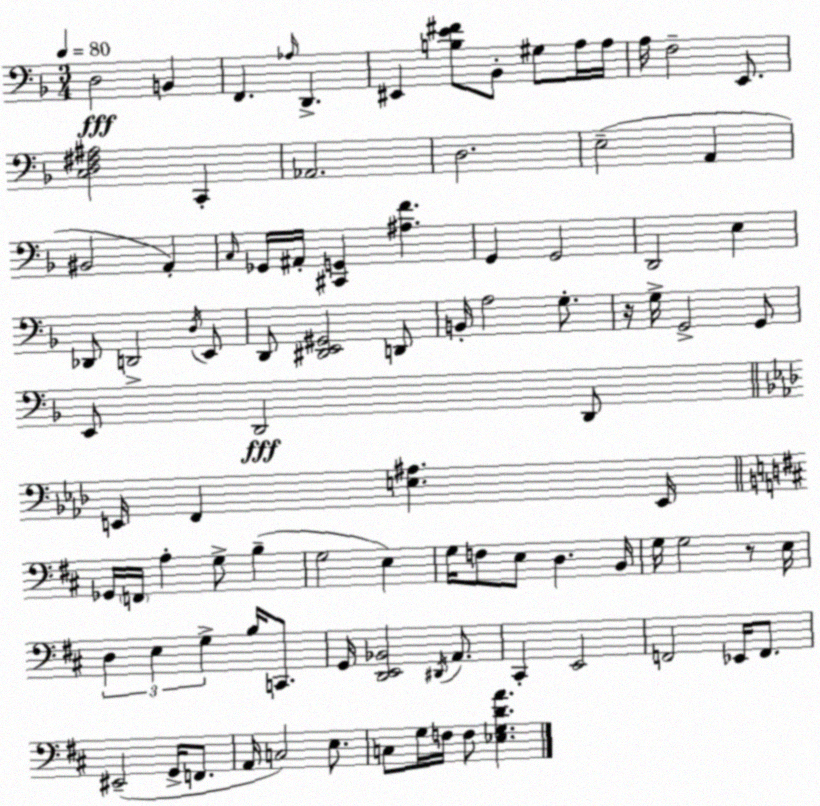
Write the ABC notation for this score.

X:1
T:
M:3/4
L:1/8
Q:1/4=80
K:F clef=bass
!fff!D,4 =B,,2 | F,,3 {_A,/2} !accent!D,,3 | ^E,,2 [=B,=E^F] ._B,, ^G, A,/2 A,/2 | A,/2 !tenuto!F,4 E,,3/2 |
[C,D,^F,^A,]4 .C,,2 | _A,,6 | D,6 | (!tenuto!E,4 A,,2 |
^B,,4 .A,,2) | {C,/2} _G,,/2 .^A,,/2 [^C,,=G,,]2 [^A,F]3 | G,,2 G,,4 | D,,4 E,2 |
_D,, !accent!=D,,4 {/=D,/2} E,, | D,, [^D,,E,,^G,,]4 =D,, | .=B,,/2 A,4 .G,3/2 | z/2 !accent!G,/2 !accent!G,,4 G,, |
E,, !fff!D,,4 D,, ||
K:Ab clef=bass
=E,,/2 F,,2 [=E,^A,]3 =E,,/2 ||
K:D clef=bass
_G,,/2 =F,,/2 .A,2 !accent!=G, (!tenuto!B,2 | G,4 E,2) | G,/2 =F, E, D,3 B,,/2 | G,/2 G,4 z E,/2 |
(3D,2 E,2 !accent!G,2 B,/2 =C,,3/2 | G,,/2 [D,,E,,_B,,]4 {/^D,,/2} A,,3/2 | .C,,2 E,,4 | =F,,4 _E,,/2 =F,,3/2 |
(!tenuto!^E,,4 !accent!G,,/2 =F,,3/2 | A,,/2 =C,4) E,3/2 | =C, G,/2 =F,/2 =F, [_E,G,DA]3 |]